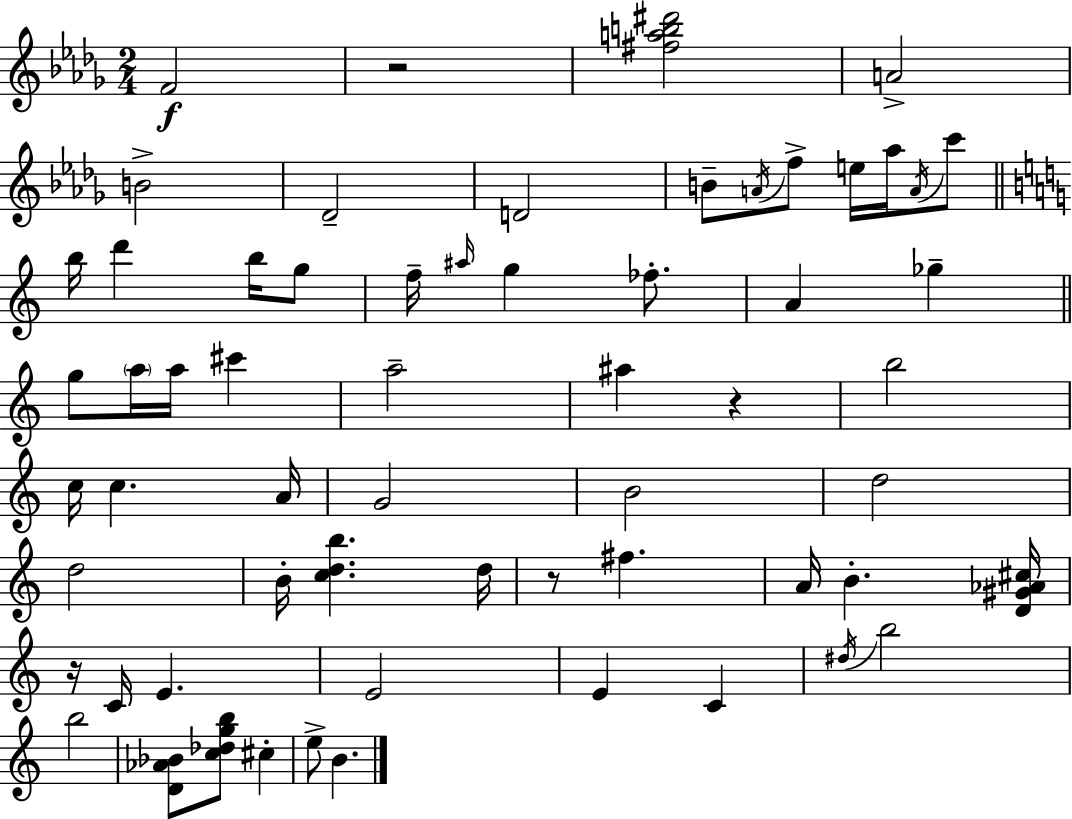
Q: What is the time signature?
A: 2/4